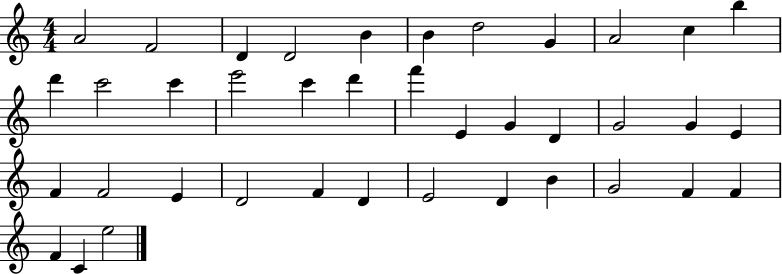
X:1
T:
M:4/4
L:1/8
K:C
A4 F4 | D2 D4 B2 | B2 d4 G2 | A4 c2 b2 |
d'2 c'4 c'2 | e'4 c'2 d'2 | f'2 E2 G2 D2 | G4 G2 E2 |
F2 F4 E2 | D4 F2 D2 | E4 D2 B2 | G4 F2 F2 |
F2 C2 e4 |]